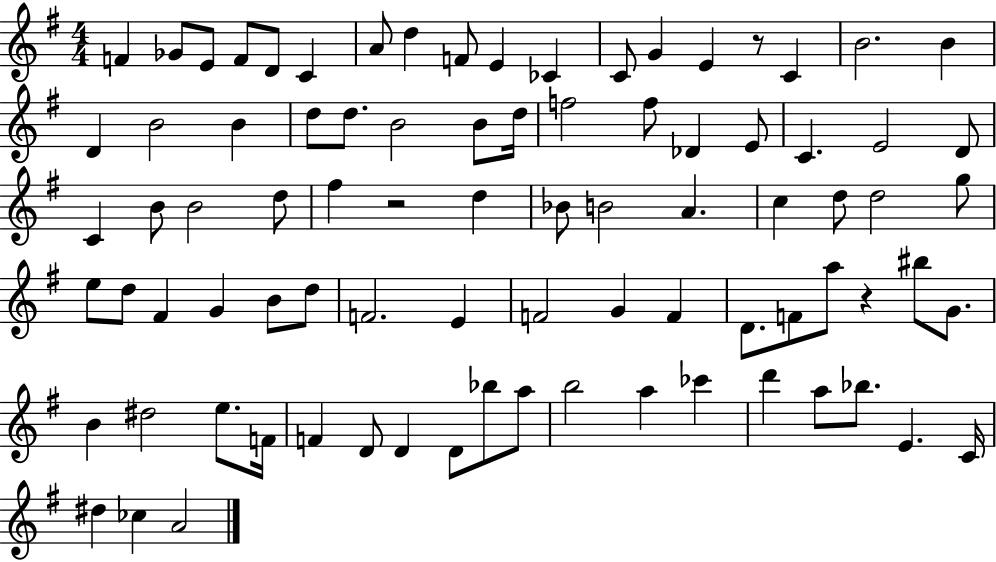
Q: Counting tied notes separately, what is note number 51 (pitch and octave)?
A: D5